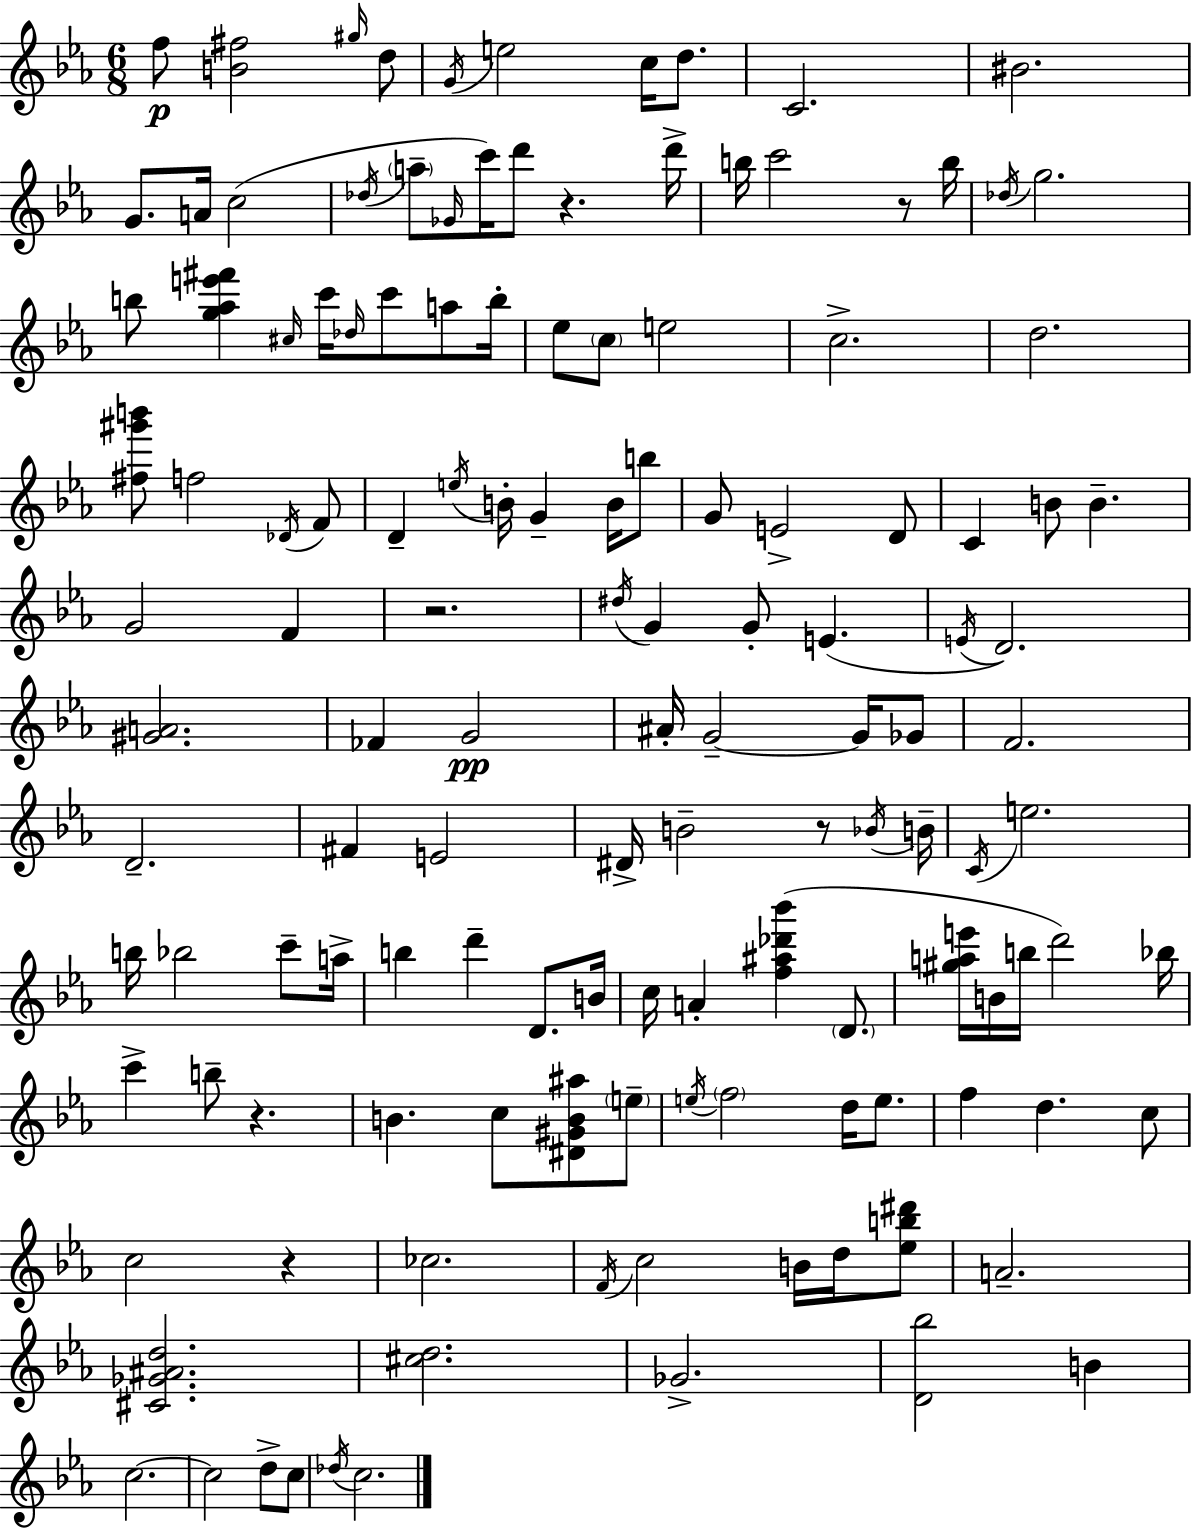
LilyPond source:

{
  \clef treble
  \numericTimeSignature
  \time 6/8
  \key c \minor
  f''8\p <b' fis''>2 \grace { gis''16 } d''8 | \acciaccatura { g'16 } e''2 c''16 d''8. | c'2. | bis'2. | \break g'8. a'16 c''2( | \acciaccatura { des''16 } \parenthesize a''8-- \grace { ges'16 }) c'''16 d'''8 r4. d'''16-> | b''16 c'''2 r8 b''16 | \acciaccatura { des''16 } g''2. | \break b''8 <g'' aes'' e''' fis'''>4 \grace { cis''16 } c'''16 \grace { des''16 } c'''8 a''8 b''16-. | ees''8 \parenthesize c''8 e''2 | c''2.-> | d''2. | \break <fis'' gis''' b'''>8 f''2 \acciaccatura { des'16 } f'8 | d'4-- \acciaccatura { e''16 } b'16-. g'4-- b'16 b''8 | g'8 e'2-> d'8 | c'4 b'8 b'4.-- | \break g'2 f'4 | r2. | \acciaccatura { dis''16 } g'4 g'8-. e'4.( | \acciaccatura { e'16 } d'2.) | \break <gis' a'>2. | fes'4 g'2\pp | ais'16-. g'2--~ g'16 ges'8 | f'2. | \break d'2.-- | fis'4 e'2 | dis'16-> b'2-- r8 \acciaccatura { bes'16 } b'16-- | \acciaccatura { c'16 } e''2. | \break b''16 bes''2 c'''8-- a''16-> | b''4 d'''4-- d'8. b'16 | c''16 a'4-. <f'' ais'' des''' bes'''>4( \parenthesize d'8. | <gis'' a'' e'''>16 b'16 b''16 d'''2) bes''16 | \break c'''4-> b''8-- r4. | b'4. c''8 <dis' gis' b' ais''>8 \parenthesize e''8-- | \acciaccatura { e''16 } \parenthesize f''2 d''16 e''8. | f''4 d''4. c''8 | \break c''2 r4 | ces''2. | \acciaccatura { f'16 } c''2 b'16 d''16 <ees'' b'' dis'''>8 | a'2.-- | \break <cis' ges' ais' d''>2. | <cis'' d''>2. | ges'2.-> | <d' bes''>2 b'4 | \break c''2.~ | c''2 d''8-> c''8 | \acciaccatura { des''16 } c''2. | \bar "|."
}